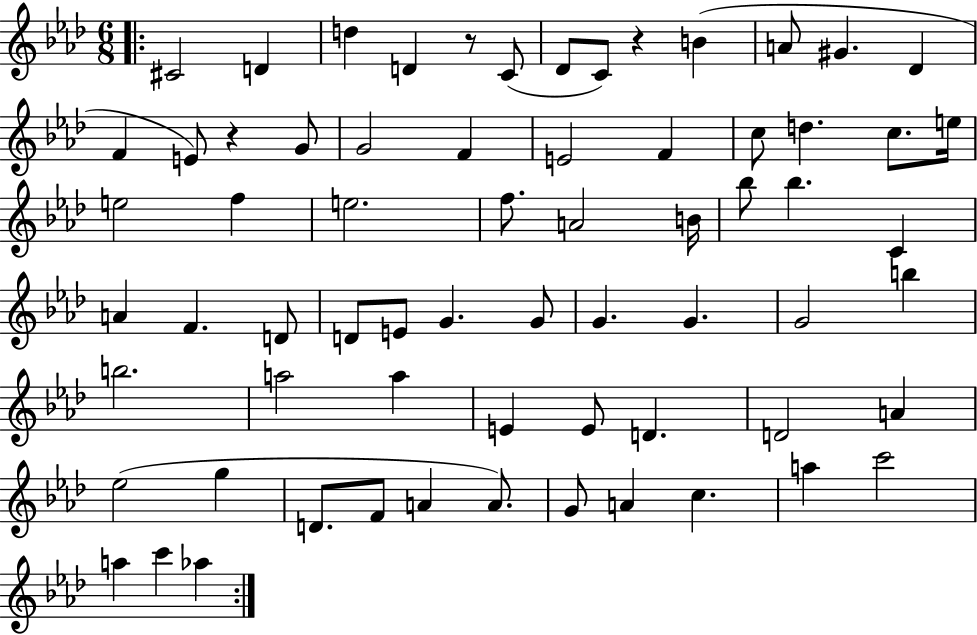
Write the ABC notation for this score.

X:1
T:
M:6/8
L:1/8
K:Ab
|: ^C4 =D2 | =d2 =D2 z (C | D C) z2 (=B2 | =A ^G3 D2 |
F2 =E) z2 G | G4 F2 | =E4 F2 | c =d3 c3/2 =e/2 |
=e4 f2 | =e6 | f3/2 =A4 =B/2 | b b3 C2 |
=A2 F3 =D | =D =E G3 G | G3 G3 | G4 =b2 |
=b6 | =a4 =a2 | =E2 =E =D3 | =D4 =A2 |
(e4 g2 | =D3/2 F =A2 =A3/2) | G =A2 c3 | =a2 c'4 |
=a2 c'2 _a2 :|